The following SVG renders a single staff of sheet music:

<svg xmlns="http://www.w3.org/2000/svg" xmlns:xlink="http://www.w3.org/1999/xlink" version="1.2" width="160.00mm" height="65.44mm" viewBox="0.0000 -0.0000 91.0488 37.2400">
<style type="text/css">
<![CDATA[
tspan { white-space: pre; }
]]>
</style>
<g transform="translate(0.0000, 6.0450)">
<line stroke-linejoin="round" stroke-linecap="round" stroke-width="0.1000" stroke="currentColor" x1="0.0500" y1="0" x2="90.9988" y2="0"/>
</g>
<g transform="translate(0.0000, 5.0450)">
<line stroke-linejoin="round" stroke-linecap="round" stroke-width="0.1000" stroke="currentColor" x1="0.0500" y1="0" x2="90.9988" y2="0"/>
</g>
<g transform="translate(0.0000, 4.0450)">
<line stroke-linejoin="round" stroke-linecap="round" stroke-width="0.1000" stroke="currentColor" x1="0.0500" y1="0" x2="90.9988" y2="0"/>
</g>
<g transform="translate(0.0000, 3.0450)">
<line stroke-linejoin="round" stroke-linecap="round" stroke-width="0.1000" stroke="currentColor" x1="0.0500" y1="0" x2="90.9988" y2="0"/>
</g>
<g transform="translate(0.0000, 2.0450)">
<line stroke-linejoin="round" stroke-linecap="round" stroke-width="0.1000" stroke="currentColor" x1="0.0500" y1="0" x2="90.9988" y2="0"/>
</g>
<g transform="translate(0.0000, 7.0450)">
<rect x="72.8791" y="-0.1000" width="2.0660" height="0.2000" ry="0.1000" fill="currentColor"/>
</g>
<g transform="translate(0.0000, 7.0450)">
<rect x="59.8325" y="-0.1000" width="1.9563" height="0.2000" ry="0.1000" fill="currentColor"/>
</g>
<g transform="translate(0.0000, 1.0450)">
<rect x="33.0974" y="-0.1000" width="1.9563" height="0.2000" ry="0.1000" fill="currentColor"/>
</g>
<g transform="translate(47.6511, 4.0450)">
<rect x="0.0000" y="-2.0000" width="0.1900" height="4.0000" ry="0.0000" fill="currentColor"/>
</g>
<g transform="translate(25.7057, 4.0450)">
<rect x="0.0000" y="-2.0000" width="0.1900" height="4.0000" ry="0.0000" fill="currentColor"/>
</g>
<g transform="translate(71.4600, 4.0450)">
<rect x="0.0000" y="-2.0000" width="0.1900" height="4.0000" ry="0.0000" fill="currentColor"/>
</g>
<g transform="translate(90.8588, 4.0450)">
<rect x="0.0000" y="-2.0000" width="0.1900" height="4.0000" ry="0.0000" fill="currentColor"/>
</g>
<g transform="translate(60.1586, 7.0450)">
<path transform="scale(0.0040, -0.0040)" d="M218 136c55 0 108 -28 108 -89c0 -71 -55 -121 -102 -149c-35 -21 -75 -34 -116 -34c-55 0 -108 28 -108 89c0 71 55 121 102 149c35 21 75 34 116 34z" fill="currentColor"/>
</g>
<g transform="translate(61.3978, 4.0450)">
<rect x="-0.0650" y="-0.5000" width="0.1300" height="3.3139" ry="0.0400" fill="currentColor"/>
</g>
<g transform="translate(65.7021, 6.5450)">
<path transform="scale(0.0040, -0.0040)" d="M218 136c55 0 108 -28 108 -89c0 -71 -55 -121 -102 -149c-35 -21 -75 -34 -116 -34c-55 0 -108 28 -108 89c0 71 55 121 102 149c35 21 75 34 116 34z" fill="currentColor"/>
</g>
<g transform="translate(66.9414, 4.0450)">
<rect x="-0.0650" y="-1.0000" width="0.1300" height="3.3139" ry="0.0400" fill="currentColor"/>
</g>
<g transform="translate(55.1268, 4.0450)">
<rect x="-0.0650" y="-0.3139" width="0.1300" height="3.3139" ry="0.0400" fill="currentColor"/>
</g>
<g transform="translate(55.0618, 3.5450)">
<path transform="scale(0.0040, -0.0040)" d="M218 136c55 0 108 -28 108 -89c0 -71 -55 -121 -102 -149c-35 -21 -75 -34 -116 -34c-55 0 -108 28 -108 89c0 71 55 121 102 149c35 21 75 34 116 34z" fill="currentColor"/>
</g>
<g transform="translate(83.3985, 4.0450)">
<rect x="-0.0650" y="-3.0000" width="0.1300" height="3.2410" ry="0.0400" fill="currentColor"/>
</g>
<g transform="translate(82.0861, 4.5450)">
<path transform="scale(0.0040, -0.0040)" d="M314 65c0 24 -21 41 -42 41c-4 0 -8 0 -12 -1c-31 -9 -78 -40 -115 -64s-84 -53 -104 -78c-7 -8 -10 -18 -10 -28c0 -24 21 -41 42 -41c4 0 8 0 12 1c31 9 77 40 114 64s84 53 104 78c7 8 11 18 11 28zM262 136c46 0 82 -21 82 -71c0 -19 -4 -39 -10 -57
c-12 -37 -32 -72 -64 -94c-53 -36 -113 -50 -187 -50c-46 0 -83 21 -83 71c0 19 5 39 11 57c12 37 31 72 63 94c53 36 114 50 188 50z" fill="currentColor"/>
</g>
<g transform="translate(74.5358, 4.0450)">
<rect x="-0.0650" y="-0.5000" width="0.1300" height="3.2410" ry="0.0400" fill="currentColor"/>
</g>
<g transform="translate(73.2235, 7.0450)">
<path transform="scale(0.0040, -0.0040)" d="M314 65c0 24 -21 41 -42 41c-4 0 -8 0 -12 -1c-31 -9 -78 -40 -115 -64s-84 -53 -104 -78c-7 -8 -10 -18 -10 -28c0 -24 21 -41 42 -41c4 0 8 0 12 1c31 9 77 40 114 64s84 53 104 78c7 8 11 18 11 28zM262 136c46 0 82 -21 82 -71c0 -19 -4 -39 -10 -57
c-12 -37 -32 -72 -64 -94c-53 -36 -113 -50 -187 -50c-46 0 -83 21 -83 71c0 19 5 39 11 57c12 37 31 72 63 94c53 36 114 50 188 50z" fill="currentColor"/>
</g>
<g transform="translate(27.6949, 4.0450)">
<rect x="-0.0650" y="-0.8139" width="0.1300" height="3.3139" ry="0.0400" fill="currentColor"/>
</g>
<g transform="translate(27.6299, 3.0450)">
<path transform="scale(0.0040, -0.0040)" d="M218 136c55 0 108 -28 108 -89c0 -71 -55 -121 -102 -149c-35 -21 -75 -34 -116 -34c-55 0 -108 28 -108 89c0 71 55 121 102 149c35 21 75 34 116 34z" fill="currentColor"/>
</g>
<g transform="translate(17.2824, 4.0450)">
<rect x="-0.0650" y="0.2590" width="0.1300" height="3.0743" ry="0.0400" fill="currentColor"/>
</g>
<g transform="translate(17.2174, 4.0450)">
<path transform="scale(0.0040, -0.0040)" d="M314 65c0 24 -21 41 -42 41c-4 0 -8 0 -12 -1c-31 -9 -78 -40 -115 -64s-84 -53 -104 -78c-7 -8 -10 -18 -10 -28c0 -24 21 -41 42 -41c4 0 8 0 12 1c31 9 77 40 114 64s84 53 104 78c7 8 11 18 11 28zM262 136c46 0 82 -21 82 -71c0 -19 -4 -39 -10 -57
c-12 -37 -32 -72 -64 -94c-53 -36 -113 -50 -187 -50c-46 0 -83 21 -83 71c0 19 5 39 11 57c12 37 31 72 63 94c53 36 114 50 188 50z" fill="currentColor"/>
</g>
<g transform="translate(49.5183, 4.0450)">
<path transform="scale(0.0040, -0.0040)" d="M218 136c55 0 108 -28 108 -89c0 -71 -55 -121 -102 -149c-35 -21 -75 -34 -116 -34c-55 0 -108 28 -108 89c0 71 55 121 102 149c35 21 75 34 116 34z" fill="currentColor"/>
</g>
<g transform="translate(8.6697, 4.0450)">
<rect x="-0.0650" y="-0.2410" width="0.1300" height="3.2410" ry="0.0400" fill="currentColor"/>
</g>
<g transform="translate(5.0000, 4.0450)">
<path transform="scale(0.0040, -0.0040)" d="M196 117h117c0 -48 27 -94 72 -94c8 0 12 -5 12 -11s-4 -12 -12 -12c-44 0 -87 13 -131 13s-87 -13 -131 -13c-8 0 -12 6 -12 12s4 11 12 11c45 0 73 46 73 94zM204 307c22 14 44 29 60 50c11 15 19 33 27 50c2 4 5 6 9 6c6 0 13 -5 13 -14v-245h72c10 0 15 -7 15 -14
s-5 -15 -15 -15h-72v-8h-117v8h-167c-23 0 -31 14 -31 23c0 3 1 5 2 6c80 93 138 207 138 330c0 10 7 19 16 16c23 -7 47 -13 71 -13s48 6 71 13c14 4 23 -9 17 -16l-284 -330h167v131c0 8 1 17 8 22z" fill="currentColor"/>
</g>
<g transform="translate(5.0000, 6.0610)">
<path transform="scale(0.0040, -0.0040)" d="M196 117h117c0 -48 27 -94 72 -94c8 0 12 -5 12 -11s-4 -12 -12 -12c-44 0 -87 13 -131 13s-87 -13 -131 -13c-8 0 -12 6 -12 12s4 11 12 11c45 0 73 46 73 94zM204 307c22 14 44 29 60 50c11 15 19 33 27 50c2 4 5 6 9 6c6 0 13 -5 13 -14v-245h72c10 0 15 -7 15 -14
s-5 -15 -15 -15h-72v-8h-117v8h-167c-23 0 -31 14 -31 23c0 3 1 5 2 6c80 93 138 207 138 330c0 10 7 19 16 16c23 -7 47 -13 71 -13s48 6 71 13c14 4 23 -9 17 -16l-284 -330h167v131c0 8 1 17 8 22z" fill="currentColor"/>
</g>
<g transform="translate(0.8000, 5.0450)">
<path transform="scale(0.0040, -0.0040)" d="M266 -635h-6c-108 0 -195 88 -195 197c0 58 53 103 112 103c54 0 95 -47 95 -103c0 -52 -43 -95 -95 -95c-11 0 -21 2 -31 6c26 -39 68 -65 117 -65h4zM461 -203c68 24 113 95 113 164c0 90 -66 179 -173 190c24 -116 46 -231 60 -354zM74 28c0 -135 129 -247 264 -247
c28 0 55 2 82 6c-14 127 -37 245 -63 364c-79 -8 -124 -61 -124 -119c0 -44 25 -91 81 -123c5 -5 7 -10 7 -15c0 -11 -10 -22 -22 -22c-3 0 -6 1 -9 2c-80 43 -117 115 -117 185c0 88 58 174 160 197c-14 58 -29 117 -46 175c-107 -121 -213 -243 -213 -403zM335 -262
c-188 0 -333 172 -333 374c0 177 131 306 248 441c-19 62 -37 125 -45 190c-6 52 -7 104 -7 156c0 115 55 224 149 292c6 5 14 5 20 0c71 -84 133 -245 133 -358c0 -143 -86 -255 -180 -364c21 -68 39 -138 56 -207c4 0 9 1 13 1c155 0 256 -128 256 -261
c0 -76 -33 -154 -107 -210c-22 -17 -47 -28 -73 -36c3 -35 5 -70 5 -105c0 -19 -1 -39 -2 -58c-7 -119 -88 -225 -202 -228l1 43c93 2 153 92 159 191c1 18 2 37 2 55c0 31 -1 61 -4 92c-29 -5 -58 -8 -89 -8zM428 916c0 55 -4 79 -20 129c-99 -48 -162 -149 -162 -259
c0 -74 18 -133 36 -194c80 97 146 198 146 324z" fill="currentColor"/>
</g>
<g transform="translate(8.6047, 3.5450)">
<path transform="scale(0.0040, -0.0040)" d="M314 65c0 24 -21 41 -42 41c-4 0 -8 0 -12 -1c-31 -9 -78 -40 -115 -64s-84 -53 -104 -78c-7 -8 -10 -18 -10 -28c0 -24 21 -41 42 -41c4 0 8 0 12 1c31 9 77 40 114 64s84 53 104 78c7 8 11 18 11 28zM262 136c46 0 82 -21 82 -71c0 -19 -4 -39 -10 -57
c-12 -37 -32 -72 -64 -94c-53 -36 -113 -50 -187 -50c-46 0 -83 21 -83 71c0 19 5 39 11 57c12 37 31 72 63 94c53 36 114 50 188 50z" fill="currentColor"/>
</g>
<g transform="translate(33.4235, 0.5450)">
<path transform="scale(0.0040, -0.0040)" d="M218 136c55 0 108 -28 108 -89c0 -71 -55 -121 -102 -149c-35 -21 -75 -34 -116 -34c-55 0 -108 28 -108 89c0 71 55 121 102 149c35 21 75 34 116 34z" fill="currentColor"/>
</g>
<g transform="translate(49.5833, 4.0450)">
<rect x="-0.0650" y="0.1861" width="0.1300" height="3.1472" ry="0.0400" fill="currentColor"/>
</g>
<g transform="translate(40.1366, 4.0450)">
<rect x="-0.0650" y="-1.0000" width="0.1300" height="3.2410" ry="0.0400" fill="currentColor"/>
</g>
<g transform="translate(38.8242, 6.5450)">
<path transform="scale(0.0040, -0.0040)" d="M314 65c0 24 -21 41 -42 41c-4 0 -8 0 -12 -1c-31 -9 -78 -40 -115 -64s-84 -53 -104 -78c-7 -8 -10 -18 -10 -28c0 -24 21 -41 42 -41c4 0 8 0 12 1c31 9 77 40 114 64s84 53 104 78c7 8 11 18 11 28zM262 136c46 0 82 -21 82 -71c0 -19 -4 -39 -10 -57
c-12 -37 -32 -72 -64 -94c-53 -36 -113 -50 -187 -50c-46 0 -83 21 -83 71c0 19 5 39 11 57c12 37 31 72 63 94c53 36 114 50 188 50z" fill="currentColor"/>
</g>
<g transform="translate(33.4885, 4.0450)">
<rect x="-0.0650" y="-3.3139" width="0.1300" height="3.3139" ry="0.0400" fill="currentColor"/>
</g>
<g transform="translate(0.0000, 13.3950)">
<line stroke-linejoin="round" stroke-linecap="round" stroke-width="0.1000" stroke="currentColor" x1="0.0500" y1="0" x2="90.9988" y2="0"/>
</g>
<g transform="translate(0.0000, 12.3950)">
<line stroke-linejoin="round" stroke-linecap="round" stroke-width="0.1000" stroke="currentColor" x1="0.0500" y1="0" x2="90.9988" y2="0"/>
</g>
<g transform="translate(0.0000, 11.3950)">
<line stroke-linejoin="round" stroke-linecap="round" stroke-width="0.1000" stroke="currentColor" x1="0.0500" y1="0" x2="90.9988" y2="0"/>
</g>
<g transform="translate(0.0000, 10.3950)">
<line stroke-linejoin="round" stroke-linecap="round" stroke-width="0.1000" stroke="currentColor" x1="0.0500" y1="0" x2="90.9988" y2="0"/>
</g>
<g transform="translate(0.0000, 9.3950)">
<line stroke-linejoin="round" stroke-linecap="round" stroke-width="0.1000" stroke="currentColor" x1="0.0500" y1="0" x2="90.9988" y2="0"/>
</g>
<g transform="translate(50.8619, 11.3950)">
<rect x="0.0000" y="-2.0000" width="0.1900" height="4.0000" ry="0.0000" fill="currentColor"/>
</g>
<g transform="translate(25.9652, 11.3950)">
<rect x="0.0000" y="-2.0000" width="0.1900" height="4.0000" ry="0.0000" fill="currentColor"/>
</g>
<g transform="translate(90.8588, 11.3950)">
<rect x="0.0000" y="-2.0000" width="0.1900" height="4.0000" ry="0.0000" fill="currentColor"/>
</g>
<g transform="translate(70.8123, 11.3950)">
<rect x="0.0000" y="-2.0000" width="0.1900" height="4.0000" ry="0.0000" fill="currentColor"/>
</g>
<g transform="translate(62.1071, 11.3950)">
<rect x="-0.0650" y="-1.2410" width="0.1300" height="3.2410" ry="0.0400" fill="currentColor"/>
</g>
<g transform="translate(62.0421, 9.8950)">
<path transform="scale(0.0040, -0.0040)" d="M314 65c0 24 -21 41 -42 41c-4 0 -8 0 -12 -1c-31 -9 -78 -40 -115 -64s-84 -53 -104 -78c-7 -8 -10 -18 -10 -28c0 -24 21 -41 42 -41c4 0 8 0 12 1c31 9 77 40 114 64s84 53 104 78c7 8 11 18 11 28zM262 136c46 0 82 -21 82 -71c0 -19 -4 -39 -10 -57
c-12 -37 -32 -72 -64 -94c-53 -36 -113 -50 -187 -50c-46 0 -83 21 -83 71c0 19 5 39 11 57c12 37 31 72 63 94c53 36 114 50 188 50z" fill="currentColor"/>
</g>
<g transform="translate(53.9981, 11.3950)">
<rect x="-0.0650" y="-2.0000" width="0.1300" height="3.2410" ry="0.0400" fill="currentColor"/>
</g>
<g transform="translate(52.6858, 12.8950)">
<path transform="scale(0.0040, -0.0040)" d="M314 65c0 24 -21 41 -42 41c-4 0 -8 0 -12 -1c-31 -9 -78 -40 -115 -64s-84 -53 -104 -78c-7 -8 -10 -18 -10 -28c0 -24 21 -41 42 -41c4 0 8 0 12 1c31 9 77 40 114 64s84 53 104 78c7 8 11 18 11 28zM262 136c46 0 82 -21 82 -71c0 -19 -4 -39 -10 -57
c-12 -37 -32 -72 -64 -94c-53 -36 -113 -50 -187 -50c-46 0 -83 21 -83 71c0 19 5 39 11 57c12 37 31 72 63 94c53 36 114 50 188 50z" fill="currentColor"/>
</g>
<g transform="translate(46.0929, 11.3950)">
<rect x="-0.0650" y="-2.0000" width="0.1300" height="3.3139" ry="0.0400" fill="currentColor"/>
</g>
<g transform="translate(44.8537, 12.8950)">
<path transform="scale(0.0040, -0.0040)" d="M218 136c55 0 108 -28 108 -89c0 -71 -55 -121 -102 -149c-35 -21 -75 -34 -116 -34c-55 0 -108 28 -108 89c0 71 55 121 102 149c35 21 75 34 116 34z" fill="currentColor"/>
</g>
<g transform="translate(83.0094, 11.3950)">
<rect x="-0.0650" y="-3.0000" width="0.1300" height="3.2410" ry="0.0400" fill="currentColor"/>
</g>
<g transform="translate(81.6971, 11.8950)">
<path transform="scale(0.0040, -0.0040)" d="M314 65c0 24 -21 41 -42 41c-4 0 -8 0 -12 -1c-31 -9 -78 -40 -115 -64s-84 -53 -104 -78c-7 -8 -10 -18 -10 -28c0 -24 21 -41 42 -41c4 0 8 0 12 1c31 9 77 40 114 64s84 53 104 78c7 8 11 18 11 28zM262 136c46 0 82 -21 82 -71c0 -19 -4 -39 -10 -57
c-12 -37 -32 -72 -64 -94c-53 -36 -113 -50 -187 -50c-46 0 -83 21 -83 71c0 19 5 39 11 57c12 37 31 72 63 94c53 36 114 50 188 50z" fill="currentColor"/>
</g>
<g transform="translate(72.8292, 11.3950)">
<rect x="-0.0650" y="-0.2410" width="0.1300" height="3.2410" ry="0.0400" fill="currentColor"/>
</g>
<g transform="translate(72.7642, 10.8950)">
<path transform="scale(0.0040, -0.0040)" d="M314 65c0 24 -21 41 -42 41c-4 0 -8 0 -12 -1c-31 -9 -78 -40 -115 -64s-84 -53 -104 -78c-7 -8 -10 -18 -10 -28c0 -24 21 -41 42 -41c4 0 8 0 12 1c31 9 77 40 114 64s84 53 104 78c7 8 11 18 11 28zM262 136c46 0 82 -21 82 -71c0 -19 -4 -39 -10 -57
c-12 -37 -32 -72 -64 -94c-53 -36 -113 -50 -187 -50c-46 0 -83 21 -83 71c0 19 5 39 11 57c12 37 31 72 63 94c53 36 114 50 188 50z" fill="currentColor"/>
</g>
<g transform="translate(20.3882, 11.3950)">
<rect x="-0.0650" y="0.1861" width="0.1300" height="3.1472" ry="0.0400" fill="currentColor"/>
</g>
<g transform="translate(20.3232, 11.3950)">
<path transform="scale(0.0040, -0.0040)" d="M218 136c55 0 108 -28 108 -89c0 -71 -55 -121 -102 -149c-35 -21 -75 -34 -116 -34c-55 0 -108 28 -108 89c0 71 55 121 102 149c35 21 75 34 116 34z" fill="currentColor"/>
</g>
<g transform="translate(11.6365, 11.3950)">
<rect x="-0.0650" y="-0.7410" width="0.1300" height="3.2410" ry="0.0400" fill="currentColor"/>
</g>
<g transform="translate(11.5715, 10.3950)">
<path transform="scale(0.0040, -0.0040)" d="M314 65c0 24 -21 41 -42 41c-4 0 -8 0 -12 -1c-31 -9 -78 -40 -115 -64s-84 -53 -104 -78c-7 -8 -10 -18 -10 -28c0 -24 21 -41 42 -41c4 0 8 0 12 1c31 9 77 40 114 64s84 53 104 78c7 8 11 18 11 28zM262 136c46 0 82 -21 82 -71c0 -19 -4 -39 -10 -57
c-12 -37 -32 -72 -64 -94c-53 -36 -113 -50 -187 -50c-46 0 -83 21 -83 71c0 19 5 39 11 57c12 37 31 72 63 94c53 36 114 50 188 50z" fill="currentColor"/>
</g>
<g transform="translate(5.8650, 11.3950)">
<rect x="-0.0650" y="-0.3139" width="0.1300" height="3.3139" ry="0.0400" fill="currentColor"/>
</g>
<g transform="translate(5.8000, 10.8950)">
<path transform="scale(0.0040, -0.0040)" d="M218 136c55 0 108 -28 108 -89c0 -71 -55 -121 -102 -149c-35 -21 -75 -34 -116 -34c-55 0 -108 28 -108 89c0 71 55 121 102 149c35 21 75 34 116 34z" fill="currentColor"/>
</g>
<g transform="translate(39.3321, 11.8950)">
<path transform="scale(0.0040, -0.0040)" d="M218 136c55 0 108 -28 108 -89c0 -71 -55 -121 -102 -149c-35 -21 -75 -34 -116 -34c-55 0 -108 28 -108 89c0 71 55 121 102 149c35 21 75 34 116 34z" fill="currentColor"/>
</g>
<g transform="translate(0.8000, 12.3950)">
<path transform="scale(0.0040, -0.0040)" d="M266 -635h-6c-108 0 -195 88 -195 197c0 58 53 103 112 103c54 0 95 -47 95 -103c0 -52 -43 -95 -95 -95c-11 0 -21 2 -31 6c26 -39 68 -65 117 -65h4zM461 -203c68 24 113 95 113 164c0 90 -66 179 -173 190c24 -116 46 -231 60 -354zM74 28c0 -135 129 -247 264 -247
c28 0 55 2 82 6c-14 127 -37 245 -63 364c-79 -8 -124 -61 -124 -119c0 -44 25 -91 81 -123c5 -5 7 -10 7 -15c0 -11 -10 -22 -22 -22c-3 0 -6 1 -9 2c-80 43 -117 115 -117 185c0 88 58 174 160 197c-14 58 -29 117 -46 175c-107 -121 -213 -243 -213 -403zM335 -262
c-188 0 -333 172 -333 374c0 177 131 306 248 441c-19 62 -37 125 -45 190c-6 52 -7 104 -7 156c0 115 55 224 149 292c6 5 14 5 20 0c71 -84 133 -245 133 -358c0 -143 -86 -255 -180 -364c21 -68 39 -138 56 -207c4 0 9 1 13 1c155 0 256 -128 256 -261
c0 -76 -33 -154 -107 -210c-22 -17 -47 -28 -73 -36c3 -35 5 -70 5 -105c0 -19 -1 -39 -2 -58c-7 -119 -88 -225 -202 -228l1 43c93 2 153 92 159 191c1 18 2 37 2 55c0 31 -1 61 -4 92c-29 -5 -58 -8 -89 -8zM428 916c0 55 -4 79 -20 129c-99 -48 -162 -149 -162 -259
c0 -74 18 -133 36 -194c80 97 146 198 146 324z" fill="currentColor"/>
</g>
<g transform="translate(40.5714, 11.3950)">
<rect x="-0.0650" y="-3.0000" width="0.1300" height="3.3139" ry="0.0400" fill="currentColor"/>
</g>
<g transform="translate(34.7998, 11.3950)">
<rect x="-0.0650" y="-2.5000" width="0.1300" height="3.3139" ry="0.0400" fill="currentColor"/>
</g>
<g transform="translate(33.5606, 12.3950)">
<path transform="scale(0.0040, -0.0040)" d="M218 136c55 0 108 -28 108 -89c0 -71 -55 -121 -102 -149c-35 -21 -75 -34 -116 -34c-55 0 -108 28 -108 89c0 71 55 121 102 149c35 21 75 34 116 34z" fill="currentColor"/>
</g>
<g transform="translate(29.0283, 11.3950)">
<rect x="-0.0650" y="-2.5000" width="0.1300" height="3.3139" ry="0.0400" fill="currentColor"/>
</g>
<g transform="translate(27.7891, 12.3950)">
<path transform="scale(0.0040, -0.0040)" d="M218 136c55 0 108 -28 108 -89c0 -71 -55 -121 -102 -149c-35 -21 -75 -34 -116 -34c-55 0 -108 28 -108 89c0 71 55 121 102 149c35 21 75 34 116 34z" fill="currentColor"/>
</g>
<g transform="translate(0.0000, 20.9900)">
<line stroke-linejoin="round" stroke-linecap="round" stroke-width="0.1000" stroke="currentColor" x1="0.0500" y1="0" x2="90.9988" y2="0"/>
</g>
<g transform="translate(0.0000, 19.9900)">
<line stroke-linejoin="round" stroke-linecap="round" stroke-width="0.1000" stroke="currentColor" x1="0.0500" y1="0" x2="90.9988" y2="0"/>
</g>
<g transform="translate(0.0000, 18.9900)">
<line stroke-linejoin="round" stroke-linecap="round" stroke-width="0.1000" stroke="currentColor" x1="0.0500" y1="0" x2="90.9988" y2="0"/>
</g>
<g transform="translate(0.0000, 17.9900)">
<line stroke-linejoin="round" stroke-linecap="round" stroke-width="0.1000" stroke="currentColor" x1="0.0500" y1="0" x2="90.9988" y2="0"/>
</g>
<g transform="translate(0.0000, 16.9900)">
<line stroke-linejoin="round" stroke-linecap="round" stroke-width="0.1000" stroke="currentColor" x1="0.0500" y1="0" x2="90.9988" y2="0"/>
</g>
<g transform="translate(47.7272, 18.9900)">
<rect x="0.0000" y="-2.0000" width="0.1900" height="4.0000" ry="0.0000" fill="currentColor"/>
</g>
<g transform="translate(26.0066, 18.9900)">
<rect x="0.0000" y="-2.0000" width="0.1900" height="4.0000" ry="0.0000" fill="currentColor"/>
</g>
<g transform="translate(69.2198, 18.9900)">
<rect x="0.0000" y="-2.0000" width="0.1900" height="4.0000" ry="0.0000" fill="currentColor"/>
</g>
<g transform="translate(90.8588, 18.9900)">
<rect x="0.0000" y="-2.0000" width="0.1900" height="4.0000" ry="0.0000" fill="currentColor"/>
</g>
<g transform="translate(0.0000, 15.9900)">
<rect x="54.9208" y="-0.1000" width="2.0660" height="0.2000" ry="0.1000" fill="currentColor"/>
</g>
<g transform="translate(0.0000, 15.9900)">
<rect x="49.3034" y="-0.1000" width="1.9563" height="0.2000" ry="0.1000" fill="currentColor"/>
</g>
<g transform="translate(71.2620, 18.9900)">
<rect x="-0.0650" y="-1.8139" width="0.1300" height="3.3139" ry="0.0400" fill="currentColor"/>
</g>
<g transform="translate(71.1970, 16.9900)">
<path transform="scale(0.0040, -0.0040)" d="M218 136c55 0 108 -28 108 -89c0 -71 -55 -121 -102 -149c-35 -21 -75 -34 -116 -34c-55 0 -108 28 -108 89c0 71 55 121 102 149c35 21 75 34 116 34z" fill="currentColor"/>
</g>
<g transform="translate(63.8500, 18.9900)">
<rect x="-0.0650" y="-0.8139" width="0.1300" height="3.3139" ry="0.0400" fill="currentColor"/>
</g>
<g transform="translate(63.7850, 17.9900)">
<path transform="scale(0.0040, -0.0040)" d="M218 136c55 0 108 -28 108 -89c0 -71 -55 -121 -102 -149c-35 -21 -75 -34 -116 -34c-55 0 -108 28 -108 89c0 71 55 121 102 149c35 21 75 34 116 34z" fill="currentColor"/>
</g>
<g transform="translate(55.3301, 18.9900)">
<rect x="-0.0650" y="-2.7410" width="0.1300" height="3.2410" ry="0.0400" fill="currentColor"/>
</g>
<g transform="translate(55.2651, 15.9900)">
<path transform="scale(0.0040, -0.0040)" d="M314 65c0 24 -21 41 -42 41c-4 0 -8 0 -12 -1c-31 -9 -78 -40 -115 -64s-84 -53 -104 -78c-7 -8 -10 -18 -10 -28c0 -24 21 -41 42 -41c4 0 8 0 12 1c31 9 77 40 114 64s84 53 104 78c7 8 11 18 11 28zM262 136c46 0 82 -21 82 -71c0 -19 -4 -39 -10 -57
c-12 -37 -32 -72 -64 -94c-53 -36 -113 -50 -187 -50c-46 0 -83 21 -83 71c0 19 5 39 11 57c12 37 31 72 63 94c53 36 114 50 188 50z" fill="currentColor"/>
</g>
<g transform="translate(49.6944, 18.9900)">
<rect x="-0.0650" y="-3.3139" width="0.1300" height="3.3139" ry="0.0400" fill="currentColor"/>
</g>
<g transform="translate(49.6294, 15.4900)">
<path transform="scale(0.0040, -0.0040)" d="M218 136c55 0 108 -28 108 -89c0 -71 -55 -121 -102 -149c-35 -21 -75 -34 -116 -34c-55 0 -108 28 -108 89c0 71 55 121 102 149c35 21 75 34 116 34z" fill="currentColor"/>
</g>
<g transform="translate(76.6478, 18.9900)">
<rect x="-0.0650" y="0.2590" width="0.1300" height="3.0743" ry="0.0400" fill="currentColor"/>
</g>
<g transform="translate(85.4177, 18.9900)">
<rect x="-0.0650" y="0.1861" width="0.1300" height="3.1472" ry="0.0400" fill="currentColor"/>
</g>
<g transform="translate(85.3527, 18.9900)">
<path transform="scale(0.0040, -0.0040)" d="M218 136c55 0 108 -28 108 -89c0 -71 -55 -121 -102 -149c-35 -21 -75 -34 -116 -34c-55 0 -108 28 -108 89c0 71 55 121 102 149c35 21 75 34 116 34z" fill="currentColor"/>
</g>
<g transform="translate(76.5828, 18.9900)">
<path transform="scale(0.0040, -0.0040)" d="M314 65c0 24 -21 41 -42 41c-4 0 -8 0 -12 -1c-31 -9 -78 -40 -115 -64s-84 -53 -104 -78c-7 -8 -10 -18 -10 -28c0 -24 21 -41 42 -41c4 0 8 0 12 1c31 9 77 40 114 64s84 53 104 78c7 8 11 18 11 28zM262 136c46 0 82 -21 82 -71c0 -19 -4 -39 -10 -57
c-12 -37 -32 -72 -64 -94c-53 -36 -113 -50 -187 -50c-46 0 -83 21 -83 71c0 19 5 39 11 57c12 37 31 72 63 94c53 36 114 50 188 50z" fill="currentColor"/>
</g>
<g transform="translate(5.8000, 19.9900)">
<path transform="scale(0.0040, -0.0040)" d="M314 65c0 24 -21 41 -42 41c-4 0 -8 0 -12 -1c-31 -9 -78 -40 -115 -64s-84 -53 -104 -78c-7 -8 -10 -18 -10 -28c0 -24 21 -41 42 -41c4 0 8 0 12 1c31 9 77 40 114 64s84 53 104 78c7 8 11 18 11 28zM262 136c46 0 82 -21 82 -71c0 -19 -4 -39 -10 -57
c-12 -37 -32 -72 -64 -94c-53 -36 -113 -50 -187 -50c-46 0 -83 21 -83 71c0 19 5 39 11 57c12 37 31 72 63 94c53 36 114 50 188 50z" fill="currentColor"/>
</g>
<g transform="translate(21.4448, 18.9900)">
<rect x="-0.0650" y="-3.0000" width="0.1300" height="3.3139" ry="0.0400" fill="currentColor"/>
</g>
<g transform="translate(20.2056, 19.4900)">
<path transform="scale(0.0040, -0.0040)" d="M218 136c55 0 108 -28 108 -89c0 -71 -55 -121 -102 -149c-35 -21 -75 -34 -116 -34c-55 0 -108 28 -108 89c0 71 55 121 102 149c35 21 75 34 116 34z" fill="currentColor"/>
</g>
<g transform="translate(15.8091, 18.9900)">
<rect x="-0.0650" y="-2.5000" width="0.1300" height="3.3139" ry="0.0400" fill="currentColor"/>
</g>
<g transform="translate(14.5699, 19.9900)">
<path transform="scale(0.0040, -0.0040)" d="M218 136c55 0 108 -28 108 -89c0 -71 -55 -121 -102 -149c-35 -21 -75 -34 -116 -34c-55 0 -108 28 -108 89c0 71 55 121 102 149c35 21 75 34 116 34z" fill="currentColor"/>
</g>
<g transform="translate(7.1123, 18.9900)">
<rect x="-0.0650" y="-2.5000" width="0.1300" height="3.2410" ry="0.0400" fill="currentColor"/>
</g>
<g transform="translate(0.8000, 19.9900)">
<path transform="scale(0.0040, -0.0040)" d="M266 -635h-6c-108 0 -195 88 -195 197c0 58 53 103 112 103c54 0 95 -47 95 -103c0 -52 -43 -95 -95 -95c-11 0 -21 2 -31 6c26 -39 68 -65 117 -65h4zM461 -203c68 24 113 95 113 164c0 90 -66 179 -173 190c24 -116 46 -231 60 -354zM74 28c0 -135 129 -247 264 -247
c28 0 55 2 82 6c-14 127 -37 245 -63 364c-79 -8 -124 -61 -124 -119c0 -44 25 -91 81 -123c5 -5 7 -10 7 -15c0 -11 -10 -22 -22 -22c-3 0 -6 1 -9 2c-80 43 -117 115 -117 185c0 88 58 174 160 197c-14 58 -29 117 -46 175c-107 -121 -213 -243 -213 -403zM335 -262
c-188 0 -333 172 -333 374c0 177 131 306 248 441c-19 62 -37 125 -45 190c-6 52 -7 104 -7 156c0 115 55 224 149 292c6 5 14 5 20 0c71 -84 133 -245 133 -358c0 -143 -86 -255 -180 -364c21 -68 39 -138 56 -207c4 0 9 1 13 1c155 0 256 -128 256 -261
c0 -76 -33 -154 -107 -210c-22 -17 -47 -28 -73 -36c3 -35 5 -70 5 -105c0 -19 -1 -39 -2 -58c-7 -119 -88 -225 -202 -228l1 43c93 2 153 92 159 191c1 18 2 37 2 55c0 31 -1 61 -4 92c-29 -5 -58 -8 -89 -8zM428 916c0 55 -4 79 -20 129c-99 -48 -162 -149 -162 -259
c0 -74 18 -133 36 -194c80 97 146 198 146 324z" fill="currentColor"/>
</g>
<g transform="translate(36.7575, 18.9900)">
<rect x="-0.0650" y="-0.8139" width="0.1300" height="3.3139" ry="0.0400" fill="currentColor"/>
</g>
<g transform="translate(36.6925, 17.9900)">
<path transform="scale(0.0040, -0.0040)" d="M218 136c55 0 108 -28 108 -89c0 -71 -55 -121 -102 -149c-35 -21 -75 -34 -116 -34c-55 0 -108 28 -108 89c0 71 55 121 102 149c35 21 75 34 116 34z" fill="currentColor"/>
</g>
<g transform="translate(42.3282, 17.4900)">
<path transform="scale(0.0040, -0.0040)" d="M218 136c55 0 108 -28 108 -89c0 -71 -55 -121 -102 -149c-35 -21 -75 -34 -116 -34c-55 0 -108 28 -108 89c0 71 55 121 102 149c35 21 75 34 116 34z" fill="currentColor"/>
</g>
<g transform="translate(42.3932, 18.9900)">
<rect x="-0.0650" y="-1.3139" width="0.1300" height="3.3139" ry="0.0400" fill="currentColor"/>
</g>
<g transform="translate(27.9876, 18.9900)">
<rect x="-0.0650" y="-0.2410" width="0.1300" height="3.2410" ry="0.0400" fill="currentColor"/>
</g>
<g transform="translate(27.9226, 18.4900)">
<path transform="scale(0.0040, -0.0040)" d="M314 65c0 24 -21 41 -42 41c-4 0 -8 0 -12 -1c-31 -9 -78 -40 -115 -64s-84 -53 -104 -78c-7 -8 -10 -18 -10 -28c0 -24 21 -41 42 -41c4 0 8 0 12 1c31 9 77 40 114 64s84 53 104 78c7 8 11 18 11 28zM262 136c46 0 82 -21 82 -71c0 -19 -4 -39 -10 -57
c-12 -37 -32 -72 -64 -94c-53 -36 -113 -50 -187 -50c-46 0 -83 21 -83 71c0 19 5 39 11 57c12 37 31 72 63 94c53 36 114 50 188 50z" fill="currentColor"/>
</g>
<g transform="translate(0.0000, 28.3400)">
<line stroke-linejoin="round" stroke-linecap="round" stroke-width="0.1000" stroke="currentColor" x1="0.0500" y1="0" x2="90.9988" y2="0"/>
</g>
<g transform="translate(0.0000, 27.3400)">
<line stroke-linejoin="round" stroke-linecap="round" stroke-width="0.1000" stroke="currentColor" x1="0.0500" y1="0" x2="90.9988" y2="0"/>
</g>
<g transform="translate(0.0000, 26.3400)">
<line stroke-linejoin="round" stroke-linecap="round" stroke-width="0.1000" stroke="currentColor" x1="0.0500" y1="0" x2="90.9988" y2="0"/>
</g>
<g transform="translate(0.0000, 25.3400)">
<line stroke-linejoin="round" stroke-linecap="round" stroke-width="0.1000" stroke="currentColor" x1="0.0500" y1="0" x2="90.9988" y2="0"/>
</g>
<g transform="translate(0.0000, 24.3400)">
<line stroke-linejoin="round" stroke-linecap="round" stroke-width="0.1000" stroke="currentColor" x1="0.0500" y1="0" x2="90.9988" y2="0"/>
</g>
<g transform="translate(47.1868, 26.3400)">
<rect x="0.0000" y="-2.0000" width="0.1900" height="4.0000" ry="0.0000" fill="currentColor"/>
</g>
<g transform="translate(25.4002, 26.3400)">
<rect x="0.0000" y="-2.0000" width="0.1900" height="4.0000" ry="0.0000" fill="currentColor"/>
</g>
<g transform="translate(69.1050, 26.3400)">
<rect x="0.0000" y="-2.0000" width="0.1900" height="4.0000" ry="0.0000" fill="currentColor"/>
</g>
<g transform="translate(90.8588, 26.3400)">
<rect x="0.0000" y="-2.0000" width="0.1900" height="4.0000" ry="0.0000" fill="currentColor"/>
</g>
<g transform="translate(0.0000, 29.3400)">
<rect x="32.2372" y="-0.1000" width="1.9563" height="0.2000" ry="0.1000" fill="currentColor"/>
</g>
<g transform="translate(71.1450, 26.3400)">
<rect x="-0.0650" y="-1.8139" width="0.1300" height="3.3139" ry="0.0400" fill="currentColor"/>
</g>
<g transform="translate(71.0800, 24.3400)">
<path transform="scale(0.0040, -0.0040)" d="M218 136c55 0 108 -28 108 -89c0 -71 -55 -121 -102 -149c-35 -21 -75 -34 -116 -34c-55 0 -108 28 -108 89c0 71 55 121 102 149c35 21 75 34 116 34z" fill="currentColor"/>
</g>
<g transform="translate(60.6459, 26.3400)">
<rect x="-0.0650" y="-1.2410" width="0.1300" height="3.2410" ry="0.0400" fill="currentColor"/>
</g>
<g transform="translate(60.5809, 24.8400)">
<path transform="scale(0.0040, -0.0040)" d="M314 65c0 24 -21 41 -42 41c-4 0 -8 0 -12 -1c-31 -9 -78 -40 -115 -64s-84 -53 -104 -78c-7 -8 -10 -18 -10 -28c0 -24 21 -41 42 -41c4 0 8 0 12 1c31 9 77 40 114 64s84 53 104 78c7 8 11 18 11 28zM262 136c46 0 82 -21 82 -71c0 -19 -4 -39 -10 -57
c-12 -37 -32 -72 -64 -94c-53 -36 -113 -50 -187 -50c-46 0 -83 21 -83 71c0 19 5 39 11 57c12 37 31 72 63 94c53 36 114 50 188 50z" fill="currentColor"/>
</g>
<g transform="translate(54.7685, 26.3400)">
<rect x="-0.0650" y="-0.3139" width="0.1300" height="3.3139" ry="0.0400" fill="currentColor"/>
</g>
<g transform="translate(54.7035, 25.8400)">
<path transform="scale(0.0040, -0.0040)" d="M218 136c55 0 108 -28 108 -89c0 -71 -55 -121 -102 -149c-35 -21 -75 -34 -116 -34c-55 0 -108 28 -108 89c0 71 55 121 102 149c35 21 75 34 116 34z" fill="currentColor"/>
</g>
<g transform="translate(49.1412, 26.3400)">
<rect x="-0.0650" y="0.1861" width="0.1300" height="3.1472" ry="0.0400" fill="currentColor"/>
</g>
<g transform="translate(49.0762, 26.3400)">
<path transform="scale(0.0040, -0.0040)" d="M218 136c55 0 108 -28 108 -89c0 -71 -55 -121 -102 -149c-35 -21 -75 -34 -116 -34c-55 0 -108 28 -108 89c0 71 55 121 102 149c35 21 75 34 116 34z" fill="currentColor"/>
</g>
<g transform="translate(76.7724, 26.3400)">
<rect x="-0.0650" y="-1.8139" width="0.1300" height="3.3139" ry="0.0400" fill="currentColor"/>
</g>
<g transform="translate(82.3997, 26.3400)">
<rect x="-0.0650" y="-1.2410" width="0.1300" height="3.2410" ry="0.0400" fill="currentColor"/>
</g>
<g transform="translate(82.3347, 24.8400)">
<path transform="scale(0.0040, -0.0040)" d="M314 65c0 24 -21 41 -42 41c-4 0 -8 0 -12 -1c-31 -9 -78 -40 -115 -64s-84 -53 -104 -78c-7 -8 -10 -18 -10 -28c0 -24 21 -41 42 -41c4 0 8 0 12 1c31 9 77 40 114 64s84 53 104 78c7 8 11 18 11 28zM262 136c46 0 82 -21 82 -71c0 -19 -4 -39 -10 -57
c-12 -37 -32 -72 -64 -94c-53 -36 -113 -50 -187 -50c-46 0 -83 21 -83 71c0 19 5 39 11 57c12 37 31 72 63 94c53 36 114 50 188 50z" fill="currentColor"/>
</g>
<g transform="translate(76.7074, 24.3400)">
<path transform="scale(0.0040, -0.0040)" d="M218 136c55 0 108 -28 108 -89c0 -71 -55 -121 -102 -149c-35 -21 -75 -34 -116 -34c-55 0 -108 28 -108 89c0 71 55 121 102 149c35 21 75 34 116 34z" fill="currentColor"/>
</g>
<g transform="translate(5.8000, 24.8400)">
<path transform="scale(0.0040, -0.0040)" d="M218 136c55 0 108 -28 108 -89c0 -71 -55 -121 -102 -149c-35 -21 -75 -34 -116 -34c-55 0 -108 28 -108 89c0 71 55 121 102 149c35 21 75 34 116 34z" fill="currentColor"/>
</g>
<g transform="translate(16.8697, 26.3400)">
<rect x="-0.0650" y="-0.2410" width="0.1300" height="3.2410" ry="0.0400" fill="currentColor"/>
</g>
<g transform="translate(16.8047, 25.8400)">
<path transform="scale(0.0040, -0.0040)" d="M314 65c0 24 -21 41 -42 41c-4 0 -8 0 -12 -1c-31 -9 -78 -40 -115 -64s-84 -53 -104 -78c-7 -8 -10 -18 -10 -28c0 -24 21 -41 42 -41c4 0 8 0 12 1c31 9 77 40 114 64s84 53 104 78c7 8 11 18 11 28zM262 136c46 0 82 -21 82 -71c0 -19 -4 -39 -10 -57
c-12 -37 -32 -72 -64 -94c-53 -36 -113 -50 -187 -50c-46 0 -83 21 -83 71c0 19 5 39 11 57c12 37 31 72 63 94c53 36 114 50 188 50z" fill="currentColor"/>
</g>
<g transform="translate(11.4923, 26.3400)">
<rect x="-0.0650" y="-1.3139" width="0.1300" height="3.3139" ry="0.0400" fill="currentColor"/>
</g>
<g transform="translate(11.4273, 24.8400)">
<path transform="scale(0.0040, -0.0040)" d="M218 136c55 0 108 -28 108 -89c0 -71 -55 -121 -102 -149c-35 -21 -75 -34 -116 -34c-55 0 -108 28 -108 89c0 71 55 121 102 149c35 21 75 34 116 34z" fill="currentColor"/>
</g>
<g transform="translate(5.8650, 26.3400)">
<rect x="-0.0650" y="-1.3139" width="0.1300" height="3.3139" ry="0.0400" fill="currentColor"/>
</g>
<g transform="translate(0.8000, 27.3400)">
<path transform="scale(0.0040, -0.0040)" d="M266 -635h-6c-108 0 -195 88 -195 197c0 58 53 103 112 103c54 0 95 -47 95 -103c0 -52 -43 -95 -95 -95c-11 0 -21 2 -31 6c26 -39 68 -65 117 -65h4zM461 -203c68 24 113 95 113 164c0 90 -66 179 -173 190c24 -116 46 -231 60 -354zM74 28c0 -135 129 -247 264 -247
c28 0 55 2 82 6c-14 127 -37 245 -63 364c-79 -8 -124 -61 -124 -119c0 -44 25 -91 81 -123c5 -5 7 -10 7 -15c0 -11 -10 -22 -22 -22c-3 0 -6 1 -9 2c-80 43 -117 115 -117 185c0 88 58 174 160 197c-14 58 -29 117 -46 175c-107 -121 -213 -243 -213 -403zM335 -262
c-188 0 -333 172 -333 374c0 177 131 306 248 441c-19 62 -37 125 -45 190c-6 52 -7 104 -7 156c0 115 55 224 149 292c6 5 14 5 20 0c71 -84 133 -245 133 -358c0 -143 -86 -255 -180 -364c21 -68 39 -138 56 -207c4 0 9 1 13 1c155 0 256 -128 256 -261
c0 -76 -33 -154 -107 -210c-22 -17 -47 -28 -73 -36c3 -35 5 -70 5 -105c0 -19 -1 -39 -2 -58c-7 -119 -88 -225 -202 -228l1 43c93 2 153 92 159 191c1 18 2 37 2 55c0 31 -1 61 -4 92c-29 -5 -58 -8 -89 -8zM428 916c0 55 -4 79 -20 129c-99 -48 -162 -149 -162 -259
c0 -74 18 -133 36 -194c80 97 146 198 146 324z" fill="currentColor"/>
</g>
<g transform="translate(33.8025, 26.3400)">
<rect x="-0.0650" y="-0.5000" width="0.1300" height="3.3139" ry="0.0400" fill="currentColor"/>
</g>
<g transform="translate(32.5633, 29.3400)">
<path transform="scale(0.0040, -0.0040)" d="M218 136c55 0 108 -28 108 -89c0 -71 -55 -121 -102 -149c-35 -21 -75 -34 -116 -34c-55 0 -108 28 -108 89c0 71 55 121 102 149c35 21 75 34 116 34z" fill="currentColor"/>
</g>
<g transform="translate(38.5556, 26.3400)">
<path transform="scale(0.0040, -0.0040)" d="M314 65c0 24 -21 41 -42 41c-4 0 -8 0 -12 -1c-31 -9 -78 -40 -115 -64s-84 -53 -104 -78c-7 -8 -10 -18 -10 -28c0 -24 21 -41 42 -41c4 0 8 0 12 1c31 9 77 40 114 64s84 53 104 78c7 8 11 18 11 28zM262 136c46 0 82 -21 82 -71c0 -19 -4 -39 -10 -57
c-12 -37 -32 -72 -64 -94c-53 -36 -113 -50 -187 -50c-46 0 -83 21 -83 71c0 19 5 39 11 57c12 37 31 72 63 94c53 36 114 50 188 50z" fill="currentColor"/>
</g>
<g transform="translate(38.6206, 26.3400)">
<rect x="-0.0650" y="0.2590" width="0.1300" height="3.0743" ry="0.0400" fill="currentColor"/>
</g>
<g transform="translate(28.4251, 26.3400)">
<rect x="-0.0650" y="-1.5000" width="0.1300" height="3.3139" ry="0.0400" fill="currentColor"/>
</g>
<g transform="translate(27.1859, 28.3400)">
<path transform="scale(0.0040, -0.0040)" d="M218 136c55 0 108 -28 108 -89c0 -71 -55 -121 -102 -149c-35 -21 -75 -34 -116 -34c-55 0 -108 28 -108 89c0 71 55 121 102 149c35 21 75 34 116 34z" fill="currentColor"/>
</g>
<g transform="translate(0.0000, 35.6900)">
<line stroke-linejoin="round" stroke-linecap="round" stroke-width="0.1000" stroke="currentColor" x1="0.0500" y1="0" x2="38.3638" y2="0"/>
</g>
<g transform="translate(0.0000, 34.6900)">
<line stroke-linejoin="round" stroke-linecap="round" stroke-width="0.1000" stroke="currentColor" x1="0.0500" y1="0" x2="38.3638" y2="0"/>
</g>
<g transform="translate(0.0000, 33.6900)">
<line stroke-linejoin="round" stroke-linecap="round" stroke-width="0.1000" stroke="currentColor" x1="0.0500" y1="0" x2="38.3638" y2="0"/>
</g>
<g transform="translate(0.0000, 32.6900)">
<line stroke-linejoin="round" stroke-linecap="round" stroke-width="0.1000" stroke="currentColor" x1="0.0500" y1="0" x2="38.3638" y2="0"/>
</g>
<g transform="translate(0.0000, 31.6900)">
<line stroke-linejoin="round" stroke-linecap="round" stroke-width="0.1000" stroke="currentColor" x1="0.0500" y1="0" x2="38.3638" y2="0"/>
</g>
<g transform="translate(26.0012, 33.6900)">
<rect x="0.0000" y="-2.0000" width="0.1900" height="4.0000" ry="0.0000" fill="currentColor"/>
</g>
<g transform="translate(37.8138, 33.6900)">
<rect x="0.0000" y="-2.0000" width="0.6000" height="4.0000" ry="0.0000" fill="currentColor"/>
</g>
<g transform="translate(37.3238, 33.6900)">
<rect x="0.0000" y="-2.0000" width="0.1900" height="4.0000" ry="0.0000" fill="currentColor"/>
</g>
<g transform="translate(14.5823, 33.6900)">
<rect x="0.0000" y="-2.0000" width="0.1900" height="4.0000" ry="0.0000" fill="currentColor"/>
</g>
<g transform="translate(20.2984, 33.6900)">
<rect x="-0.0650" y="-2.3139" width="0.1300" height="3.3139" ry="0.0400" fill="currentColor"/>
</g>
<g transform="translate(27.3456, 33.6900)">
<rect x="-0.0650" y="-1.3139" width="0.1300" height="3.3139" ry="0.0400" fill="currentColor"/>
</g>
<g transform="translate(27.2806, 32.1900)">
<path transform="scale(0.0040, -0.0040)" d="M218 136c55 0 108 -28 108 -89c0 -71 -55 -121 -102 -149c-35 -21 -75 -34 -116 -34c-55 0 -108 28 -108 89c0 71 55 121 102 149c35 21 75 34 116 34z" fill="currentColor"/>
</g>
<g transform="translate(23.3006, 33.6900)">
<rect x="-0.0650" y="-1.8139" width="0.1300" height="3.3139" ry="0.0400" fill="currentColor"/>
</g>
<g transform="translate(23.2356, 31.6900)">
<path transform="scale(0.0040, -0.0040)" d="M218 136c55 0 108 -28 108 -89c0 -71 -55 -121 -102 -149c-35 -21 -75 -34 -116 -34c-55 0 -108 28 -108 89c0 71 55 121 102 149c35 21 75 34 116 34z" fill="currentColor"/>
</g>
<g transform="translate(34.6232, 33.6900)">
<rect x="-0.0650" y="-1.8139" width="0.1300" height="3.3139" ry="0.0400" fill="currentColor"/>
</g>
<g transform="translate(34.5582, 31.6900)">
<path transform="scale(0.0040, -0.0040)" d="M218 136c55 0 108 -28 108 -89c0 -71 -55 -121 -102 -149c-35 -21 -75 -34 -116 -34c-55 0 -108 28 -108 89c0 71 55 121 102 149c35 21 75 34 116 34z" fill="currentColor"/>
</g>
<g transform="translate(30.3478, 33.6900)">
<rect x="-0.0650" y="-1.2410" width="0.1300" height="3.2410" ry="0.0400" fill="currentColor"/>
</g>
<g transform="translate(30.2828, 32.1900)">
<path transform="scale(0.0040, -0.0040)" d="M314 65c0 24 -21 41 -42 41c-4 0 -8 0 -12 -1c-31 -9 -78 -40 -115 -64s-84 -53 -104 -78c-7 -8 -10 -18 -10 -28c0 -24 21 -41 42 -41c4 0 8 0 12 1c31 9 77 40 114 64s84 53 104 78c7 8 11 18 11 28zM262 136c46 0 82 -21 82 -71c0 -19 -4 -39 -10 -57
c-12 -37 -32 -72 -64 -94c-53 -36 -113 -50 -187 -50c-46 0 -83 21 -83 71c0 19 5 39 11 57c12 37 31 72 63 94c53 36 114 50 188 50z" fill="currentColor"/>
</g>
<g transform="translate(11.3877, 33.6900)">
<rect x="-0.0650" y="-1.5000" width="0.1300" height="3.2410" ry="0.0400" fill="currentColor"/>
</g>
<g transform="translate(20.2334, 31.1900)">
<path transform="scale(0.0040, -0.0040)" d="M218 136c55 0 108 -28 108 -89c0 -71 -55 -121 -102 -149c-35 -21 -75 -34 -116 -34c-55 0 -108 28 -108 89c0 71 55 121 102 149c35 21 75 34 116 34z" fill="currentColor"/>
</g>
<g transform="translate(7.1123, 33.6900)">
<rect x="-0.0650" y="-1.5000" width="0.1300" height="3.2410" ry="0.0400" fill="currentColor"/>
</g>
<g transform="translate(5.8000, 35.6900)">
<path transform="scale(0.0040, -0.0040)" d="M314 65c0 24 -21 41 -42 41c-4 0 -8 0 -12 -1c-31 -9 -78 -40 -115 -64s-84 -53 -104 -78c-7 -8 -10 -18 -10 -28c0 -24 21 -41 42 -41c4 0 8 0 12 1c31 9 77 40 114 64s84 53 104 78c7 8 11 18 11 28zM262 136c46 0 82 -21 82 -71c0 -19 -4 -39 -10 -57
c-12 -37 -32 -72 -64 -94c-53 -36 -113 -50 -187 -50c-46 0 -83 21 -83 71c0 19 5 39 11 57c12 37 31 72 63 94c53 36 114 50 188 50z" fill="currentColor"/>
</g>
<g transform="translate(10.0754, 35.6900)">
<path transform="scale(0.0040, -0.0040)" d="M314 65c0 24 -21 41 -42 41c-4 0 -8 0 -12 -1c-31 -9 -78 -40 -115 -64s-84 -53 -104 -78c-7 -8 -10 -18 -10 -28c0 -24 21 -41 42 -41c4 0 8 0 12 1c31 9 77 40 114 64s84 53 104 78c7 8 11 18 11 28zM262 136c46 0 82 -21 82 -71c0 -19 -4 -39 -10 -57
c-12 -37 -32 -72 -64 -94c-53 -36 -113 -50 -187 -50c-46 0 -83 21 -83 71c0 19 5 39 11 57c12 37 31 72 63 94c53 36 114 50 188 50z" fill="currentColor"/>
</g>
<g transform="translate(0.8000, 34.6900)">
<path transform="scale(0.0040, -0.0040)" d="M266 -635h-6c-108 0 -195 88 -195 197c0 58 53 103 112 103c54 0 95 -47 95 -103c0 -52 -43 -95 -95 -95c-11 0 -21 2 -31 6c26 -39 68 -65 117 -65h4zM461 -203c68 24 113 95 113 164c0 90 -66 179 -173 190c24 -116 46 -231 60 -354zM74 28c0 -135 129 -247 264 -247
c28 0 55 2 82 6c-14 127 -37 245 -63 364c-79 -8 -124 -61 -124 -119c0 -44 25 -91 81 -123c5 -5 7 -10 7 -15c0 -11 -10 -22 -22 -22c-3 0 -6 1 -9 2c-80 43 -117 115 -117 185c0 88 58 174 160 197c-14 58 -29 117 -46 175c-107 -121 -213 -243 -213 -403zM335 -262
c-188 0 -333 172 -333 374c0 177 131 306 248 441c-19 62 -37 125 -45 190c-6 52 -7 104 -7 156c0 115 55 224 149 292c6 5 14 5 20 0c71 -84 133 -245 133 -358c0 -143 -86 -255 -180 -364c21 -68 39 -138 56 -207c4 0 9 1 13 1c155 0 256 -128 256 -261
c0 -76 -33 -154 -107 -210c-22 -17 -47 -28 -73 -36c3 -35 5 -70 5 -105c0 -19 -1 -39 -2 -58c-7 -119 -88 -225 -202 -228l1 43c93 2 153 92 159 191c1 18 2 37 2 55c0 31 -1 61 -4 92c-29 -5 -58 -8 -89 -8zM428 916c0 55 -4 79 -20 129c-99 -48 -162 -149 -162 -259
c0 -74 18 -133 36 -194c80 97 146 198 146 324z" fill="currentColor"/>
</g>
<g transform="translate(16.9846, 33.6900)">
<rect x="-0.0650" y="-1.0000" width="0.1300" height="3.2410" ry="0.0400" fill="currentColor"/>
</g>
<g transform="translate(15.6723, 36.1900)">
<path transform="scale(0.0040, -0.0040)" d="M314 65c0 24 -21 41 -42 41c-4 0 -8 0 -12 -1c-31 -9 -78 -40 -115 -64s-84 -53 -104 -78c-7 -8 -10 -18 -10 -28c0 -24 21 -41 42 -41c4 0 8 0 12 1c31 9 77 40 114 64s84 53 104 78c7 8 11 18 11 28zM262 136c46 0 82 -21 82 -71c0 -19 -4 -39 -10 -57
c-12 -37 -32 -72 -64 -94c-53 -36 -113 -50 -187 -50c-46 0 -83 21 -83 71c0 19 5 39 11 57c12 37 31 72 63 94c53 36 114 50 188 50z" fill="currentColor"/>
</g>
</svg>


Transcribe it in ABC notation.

X:1
T:
M:4/4
L:1/8
K:C
c4 B4 | d2 b2 D4 | B2 c2 C2 D2 | C4 A4 |
c2 d4 B2 | G2 G2 A2 F2 | F4 e4 | c4 A4 |
G4 G2 A2 | c4 d2 e2 | b2 a4 d2 | f2 B4 B2 |
e2 e2 c4 | E2 C2 B4 | B2 c2 e4 | f2 f2 e4 |
E4 E4 | D4 g2 f2 | e2 e4 f2 |]